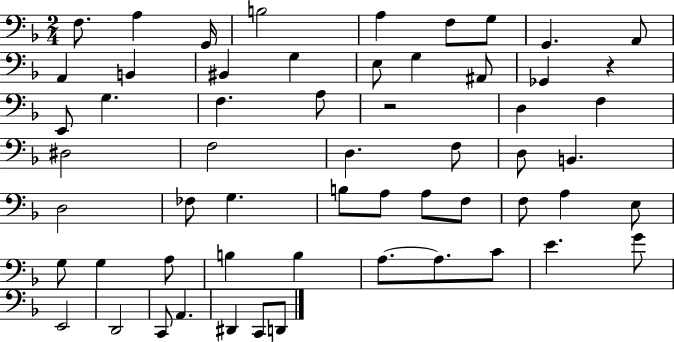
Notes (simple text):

F3/e. A3/q G2/s B3/h A3/q F3/e G3/e G2/q. A2/e A2/q B2/q B#2/q G3/q E3/e G3/q A#2/e Gb2/q R/q E2/e G3/q. F3/q. A3/e R/h D3/q F3/q D#3/h F3/h D3/q. F3/e D3/e B2/q. D3/h Fb3/e G3/q. B3/e A3/e A3/e F3/e F3/e A3/q E3/e G3/e G3/q A3/e B3/q B3/q A3/e. A3/e. C4/e E4/q. G4/e E2/h D2/h C2/e A2/q. D#2/q C2/e D2/e